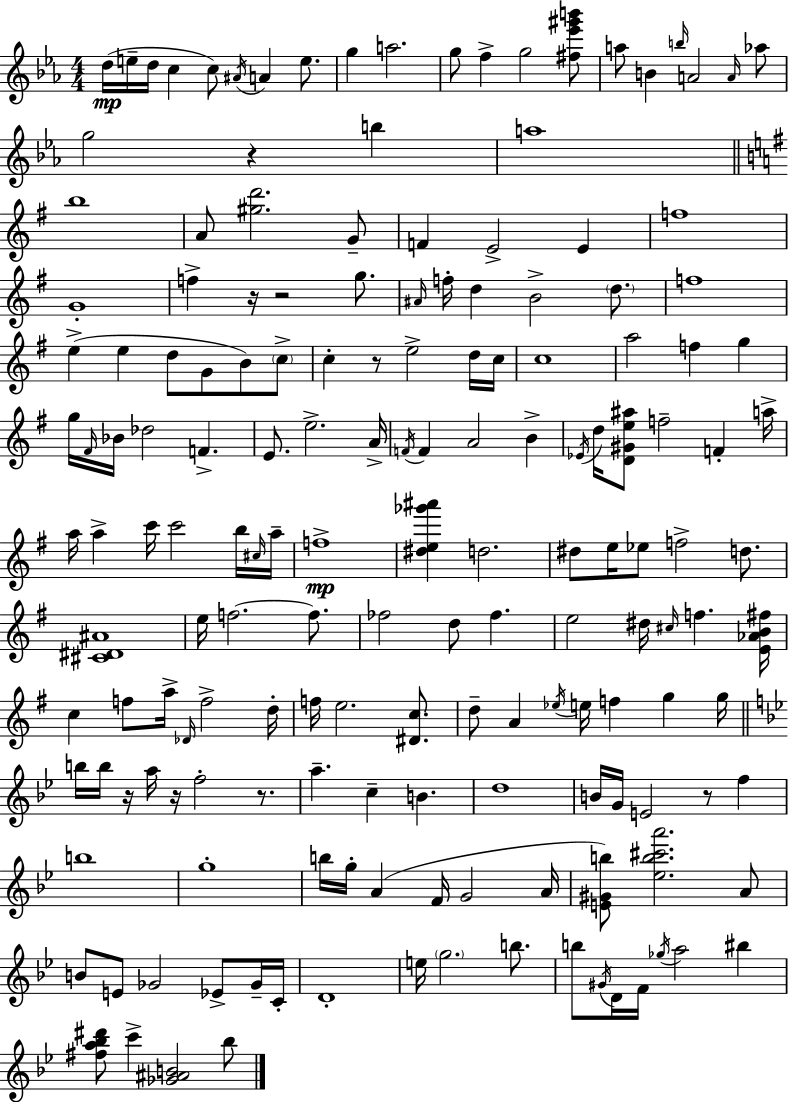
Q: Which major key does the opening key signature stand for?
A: Eb major